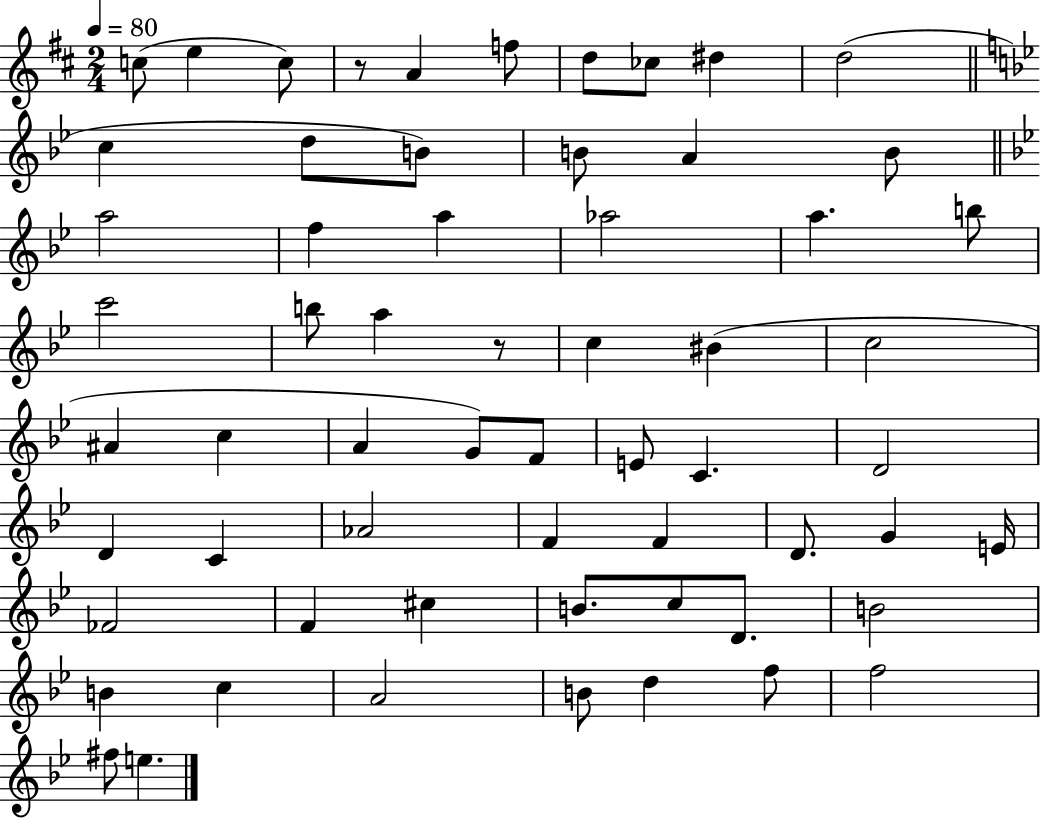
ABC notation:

X:1
T:
M:2/4
L:1/8
Q:1/4=80
K:D
(=c e2 =c) | z A2 =f | d _c ^d2 | (d4 ||
K:Gm
c2 d =B) | =B A2 =B ||
K:Bb
a4 | f2 a2 | _a4 | a3 =b |
c'4 | =b a2 z | c2 (^B2 | c4 |
^A2 c2 | A2 G) F | =E C3 | D4 |
D2 C2 | _A4 | F2 F2 | D3/2 G2 =E/2 |
_F4 | F2 ^c2 | =B3/2 c D3/2 | =B4 |
=B2 c2 | A4 | =B d2 f | f4 |
^f =e3 |]